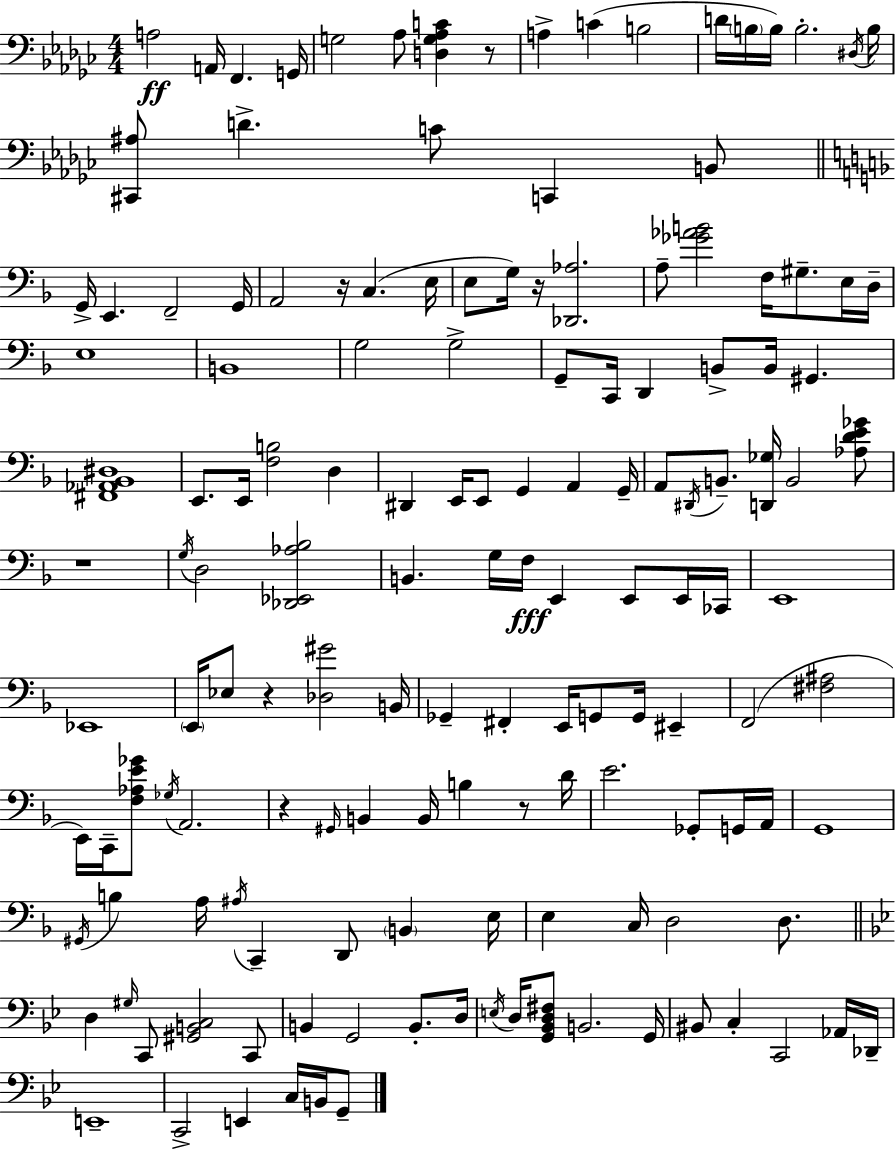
A3/h A2/s F2/q. G2/s G3/h Ab3/e [D3,G3,Ab3,C4]/q R/e A3/q C4/q B3/h D4/s B3/s B3/s B3/h. {D#3/s} B3/s [C#2,A#3]/e D4/q. C4/e C2/q B2/e G2/s E2/q. F2/h G2/s A2/h R/s C3/q. E3/s E3/e G3/s R/s [Db2,Ab3]/h. A3/e [Gb4,Ab4,B4]/h F3/s G#3/e. E3/s D3/s E3/w B2/w G3/h G3/h G2/e C2/s D2/q B2/e B2/s G#2/q. [F#2,Ab2,Bb2,D#3]/w E2/e. E2/s [F3,B3]/h D3/q D#2/q E2/s E2/e G2/q A2/q G2/s A2/e {D#2/s} B2/e. [D2,Gb3]/s B2/h [Ab3,D4,E4,Gb4]/e R/w {G3/s} D3/h [Db2,Eb2,Ab3,Bb3]/h B2/q. G3/s F3/s E2/q E2/e E2/s Cb2/s E2/w Eb2/w E2/s Eb3/e R/q [Db3,G#4]/h B2/s Gb2/q F#2/q E2/s G2/e G2/s E#2/q F2/h [F#3,A#3]/h E2/s C2/s [F3,Ab3,E4,Gb4]/e {Gb3/s} A2/h. R/q {G#2/s} B2/q B2/s B3/q R/e D4/s E4/h. Gb2/e G2/s A2/s G2/w {G#2/s} B3/q A3/s {A#3/s} C2/q D2/e B2/q E3/s E3/q C3/s D3/h D3/e. D3/q {G#3/s} C2/e [G#2,B2,C3]/h C2/e B2/q G2/h B2/e. D3/s {E3/s} D3/s [G2,Bb2,D3,F#3]/e B2/h. G2/s B#2/e C3/q C2/h Ab2/s Db2/s E2/w C2/h E2/q C3/s B2/s G2/e